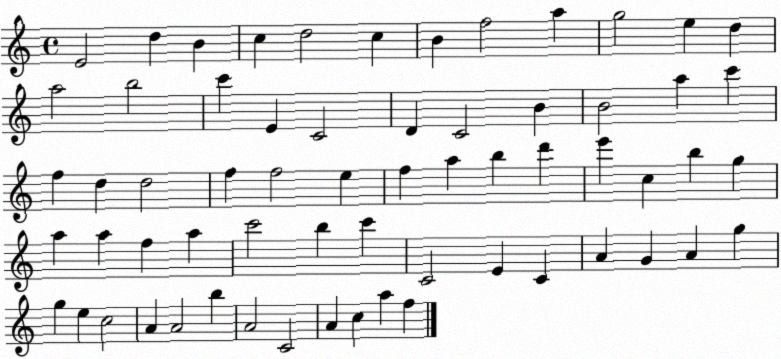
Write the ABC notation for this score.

X:1
T:
M:C
L:1/8
K:C
E4 d2 B2 | c2 d4 c2 | B2 f4 a2 | g4 e2 d2 |
a4 b4 | c'2 E2 C4 | D2 C4 B2 | B4 a2 c'2 |
f2 d2 d4 | f2 f4 e2 | f2 a2 b2 d'2 | e'2 c2 b2 g2 |
a2 a2 f2 a2 | c'4 b2 c'2 | C4 E2 C2 | A2 G2 A2 g2 |
g2 e2 c4 | A2 A4 b2 | A4 C4 | A2 c2 a2 f2 |]